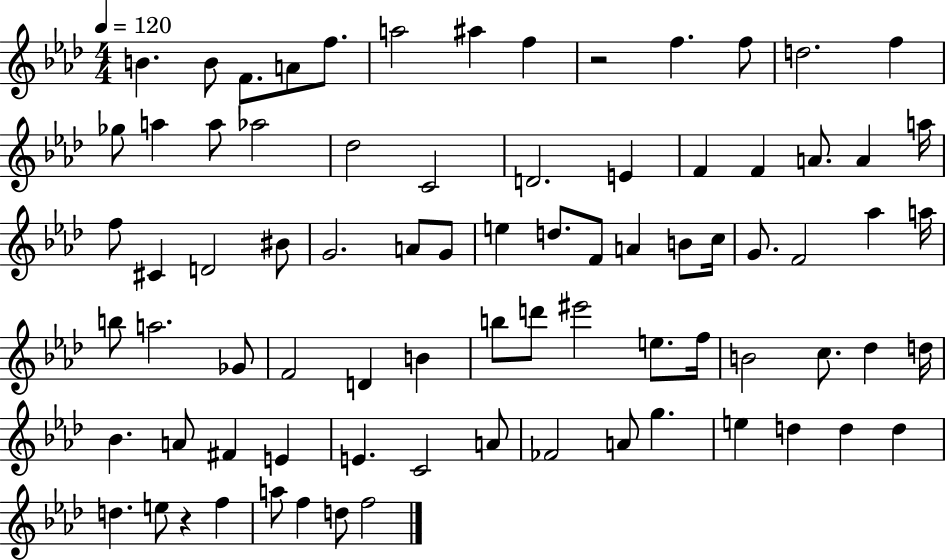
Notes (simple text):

B4/q. B4/e F4/e. A4/e F5/e. A5/h A#5/q F5/q R/h F5/q. F5/e D5/h. F5/q Gb5/e A5/q A5/e Ab5/h Db5/h C4/h D4/h. E4/q F4/q F4/q A4/e. A4/q A5/s F5/e C#4/q D4/h B#4/e G4/h. A4/e G4/e E5/q D5/e. F4/e A4/q B4/e C5/s G4/e. F4/h Ab5/q A5/s B5/e A5/h. Gb4/e F4/h D4/q B4/q B5/e D6/e E#6/h E5/e. F5/s B4/h C5/e. Db5/q D5/s Bb4/q. A4/e F#4/q E4/q E4/q. C4/h A4/e Fb4/h A4/e G5/q. E5/q D5/q D5/q D5/q D5/q. E5/e R/q F5/q A5/e F5/q D5/e F5/h